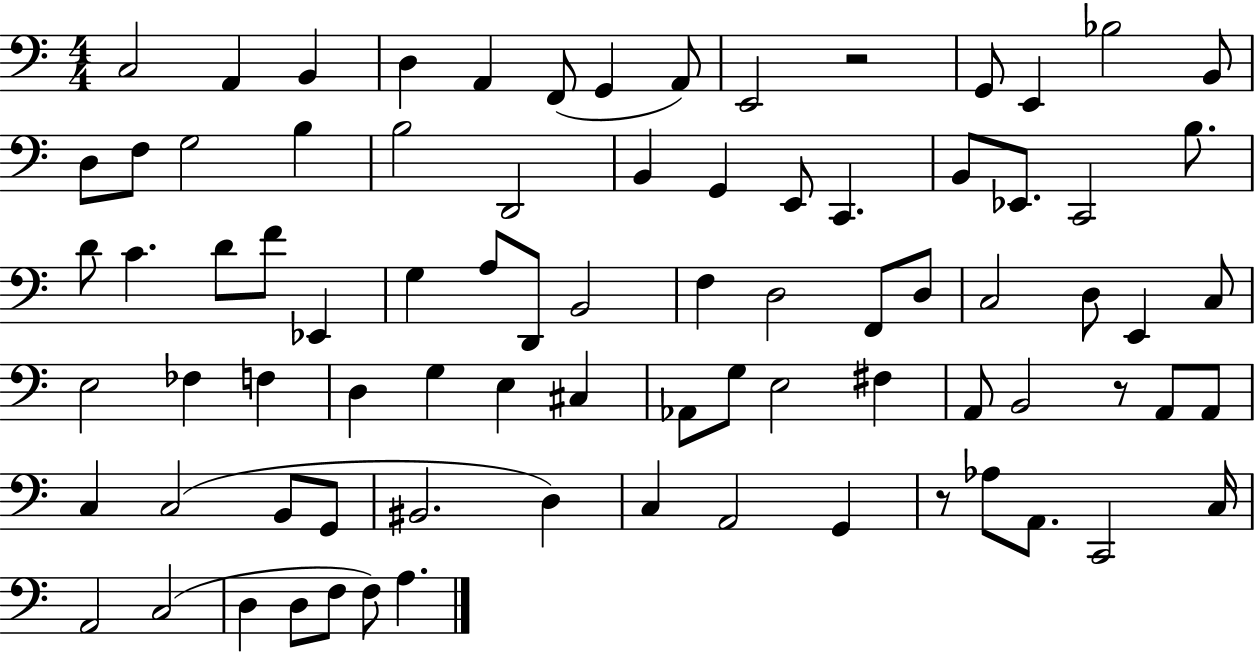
C3/h A2/q B2/q D3/q A2/q F2/e G2/q A2/e E2/h R/h G2/e E2/q Bb3/h B2/e D3/e F3/e G3/h B3/q B3/h D2/h B2/q G2/q E2/e C2/q. B2/e Eb2/e. C2/h B3/e. D4/e C4/q. D4/e F4/e Eb2/q G3/q A3/e D2/e B2/h F3/q D3/h F2/e D3/e C3/h D3/e E2/q C3/e E3/h Fb3/q F3/q D3/q G3/q E3/q C#3/q Ab2/e G3/e E3/h F#3/q A2/e B2/h R/e A2/e A2/e C3/q C3/h B2/e G2/e B#2/h. D3/q C3/q A2/h G2/q R/e Ab3/e A2/e. C2/h C3/s A2/h C3/h D3/q D3/e F3/e F3/e A3/q.